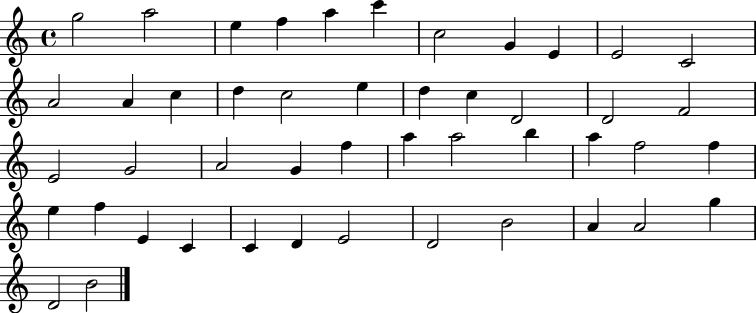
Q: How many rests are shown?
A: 0